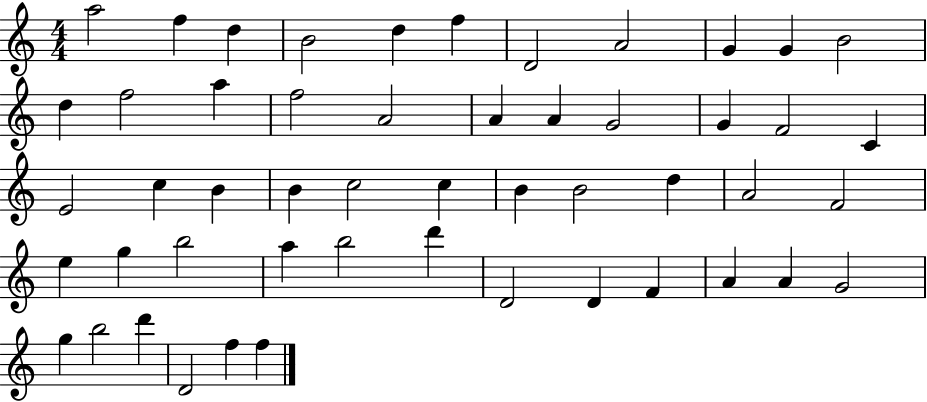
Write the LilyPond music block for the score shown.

{
  \clef treble
  \numericTimeSignature
  \time 4/4
  \key c \major
  a''2 f''4 d''4 | b'2 d''4 f''4 | d'2 a'2 | g'4 g'4 b'2 | \break d''4 f''2 a''4 | f''2 a'2 | a'4 a'4 g'2 | g'4 f'2 c'4 | \break e'2 c''4 b'4 | b'4 c''2 c''4 | b'4 b'2 d''4 | a'2 f'2 | \break e''4 g''4 b''2 | a''4 b''2 d'''4 | d'2 d'4 f'4 | a'4 a'4 g'2 | \break g''4 b''2 d'''4 | d'2 f''4 f''4 | \bar "|."
}